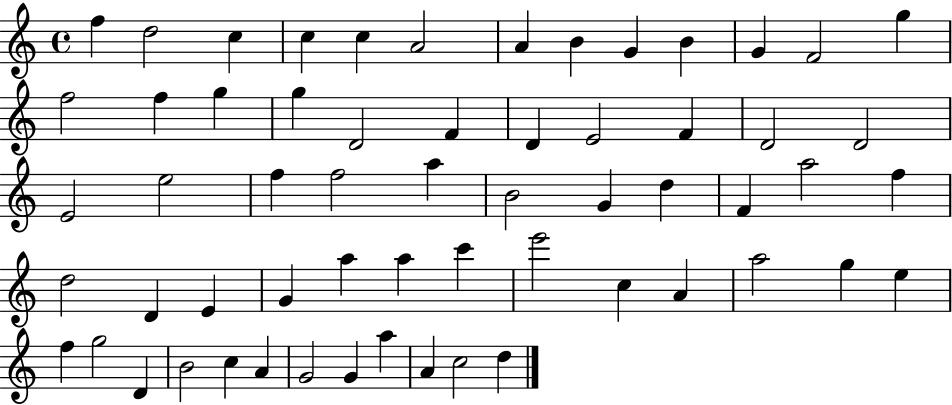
X:1
T:
M:C
L:1/8
K:C
f2 d4 c2 | c2 c2 A4 | A2 B2 G2 B2 | G2 F4 g2 |
f4 f2 g2 | g2 D4 F2 | D2 E4 F2 | D4 D4 |
E4 e4 | f2 f4 a2 | B4 G2 d2 | F2 a4 f2 |
d4 D2 E2 | G2 a2 a2 c'2 | e'4 c2 A2 | a4 g2 e2 |
f2 g4 D2 | B4 c2 A2 | G4 G2 a2 | A2 c4 d2 |]